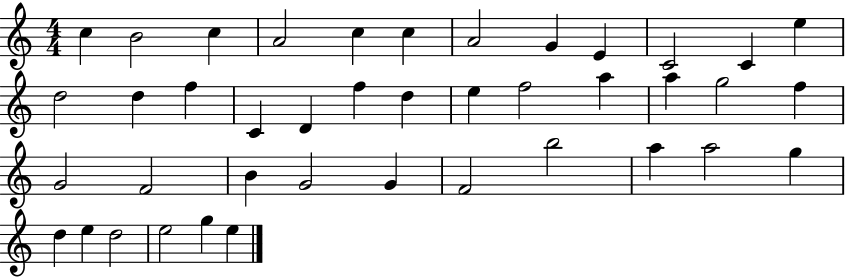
{
  \clef treble
  \numericTimeSignature
  \time 4/4
  \key c \major
  c''4 b'2 c''4 | a'2 c''4 c''4 | a'2 g'4 e'4 | c'2 c'4 e''4 | \break d''2 d''4 f''4 | c'4 d'4 f''4 d''4 | e''4 f''2 a''4 | a''4 g''2 f''4 | \break g'2 f'2 | b'4 g'2 g'4 | f'2 b''2 | a''4 a''2 g''4 | \break d''4 e''4 d''2 | e''2 g''4 e''4 | \bar "|."
}